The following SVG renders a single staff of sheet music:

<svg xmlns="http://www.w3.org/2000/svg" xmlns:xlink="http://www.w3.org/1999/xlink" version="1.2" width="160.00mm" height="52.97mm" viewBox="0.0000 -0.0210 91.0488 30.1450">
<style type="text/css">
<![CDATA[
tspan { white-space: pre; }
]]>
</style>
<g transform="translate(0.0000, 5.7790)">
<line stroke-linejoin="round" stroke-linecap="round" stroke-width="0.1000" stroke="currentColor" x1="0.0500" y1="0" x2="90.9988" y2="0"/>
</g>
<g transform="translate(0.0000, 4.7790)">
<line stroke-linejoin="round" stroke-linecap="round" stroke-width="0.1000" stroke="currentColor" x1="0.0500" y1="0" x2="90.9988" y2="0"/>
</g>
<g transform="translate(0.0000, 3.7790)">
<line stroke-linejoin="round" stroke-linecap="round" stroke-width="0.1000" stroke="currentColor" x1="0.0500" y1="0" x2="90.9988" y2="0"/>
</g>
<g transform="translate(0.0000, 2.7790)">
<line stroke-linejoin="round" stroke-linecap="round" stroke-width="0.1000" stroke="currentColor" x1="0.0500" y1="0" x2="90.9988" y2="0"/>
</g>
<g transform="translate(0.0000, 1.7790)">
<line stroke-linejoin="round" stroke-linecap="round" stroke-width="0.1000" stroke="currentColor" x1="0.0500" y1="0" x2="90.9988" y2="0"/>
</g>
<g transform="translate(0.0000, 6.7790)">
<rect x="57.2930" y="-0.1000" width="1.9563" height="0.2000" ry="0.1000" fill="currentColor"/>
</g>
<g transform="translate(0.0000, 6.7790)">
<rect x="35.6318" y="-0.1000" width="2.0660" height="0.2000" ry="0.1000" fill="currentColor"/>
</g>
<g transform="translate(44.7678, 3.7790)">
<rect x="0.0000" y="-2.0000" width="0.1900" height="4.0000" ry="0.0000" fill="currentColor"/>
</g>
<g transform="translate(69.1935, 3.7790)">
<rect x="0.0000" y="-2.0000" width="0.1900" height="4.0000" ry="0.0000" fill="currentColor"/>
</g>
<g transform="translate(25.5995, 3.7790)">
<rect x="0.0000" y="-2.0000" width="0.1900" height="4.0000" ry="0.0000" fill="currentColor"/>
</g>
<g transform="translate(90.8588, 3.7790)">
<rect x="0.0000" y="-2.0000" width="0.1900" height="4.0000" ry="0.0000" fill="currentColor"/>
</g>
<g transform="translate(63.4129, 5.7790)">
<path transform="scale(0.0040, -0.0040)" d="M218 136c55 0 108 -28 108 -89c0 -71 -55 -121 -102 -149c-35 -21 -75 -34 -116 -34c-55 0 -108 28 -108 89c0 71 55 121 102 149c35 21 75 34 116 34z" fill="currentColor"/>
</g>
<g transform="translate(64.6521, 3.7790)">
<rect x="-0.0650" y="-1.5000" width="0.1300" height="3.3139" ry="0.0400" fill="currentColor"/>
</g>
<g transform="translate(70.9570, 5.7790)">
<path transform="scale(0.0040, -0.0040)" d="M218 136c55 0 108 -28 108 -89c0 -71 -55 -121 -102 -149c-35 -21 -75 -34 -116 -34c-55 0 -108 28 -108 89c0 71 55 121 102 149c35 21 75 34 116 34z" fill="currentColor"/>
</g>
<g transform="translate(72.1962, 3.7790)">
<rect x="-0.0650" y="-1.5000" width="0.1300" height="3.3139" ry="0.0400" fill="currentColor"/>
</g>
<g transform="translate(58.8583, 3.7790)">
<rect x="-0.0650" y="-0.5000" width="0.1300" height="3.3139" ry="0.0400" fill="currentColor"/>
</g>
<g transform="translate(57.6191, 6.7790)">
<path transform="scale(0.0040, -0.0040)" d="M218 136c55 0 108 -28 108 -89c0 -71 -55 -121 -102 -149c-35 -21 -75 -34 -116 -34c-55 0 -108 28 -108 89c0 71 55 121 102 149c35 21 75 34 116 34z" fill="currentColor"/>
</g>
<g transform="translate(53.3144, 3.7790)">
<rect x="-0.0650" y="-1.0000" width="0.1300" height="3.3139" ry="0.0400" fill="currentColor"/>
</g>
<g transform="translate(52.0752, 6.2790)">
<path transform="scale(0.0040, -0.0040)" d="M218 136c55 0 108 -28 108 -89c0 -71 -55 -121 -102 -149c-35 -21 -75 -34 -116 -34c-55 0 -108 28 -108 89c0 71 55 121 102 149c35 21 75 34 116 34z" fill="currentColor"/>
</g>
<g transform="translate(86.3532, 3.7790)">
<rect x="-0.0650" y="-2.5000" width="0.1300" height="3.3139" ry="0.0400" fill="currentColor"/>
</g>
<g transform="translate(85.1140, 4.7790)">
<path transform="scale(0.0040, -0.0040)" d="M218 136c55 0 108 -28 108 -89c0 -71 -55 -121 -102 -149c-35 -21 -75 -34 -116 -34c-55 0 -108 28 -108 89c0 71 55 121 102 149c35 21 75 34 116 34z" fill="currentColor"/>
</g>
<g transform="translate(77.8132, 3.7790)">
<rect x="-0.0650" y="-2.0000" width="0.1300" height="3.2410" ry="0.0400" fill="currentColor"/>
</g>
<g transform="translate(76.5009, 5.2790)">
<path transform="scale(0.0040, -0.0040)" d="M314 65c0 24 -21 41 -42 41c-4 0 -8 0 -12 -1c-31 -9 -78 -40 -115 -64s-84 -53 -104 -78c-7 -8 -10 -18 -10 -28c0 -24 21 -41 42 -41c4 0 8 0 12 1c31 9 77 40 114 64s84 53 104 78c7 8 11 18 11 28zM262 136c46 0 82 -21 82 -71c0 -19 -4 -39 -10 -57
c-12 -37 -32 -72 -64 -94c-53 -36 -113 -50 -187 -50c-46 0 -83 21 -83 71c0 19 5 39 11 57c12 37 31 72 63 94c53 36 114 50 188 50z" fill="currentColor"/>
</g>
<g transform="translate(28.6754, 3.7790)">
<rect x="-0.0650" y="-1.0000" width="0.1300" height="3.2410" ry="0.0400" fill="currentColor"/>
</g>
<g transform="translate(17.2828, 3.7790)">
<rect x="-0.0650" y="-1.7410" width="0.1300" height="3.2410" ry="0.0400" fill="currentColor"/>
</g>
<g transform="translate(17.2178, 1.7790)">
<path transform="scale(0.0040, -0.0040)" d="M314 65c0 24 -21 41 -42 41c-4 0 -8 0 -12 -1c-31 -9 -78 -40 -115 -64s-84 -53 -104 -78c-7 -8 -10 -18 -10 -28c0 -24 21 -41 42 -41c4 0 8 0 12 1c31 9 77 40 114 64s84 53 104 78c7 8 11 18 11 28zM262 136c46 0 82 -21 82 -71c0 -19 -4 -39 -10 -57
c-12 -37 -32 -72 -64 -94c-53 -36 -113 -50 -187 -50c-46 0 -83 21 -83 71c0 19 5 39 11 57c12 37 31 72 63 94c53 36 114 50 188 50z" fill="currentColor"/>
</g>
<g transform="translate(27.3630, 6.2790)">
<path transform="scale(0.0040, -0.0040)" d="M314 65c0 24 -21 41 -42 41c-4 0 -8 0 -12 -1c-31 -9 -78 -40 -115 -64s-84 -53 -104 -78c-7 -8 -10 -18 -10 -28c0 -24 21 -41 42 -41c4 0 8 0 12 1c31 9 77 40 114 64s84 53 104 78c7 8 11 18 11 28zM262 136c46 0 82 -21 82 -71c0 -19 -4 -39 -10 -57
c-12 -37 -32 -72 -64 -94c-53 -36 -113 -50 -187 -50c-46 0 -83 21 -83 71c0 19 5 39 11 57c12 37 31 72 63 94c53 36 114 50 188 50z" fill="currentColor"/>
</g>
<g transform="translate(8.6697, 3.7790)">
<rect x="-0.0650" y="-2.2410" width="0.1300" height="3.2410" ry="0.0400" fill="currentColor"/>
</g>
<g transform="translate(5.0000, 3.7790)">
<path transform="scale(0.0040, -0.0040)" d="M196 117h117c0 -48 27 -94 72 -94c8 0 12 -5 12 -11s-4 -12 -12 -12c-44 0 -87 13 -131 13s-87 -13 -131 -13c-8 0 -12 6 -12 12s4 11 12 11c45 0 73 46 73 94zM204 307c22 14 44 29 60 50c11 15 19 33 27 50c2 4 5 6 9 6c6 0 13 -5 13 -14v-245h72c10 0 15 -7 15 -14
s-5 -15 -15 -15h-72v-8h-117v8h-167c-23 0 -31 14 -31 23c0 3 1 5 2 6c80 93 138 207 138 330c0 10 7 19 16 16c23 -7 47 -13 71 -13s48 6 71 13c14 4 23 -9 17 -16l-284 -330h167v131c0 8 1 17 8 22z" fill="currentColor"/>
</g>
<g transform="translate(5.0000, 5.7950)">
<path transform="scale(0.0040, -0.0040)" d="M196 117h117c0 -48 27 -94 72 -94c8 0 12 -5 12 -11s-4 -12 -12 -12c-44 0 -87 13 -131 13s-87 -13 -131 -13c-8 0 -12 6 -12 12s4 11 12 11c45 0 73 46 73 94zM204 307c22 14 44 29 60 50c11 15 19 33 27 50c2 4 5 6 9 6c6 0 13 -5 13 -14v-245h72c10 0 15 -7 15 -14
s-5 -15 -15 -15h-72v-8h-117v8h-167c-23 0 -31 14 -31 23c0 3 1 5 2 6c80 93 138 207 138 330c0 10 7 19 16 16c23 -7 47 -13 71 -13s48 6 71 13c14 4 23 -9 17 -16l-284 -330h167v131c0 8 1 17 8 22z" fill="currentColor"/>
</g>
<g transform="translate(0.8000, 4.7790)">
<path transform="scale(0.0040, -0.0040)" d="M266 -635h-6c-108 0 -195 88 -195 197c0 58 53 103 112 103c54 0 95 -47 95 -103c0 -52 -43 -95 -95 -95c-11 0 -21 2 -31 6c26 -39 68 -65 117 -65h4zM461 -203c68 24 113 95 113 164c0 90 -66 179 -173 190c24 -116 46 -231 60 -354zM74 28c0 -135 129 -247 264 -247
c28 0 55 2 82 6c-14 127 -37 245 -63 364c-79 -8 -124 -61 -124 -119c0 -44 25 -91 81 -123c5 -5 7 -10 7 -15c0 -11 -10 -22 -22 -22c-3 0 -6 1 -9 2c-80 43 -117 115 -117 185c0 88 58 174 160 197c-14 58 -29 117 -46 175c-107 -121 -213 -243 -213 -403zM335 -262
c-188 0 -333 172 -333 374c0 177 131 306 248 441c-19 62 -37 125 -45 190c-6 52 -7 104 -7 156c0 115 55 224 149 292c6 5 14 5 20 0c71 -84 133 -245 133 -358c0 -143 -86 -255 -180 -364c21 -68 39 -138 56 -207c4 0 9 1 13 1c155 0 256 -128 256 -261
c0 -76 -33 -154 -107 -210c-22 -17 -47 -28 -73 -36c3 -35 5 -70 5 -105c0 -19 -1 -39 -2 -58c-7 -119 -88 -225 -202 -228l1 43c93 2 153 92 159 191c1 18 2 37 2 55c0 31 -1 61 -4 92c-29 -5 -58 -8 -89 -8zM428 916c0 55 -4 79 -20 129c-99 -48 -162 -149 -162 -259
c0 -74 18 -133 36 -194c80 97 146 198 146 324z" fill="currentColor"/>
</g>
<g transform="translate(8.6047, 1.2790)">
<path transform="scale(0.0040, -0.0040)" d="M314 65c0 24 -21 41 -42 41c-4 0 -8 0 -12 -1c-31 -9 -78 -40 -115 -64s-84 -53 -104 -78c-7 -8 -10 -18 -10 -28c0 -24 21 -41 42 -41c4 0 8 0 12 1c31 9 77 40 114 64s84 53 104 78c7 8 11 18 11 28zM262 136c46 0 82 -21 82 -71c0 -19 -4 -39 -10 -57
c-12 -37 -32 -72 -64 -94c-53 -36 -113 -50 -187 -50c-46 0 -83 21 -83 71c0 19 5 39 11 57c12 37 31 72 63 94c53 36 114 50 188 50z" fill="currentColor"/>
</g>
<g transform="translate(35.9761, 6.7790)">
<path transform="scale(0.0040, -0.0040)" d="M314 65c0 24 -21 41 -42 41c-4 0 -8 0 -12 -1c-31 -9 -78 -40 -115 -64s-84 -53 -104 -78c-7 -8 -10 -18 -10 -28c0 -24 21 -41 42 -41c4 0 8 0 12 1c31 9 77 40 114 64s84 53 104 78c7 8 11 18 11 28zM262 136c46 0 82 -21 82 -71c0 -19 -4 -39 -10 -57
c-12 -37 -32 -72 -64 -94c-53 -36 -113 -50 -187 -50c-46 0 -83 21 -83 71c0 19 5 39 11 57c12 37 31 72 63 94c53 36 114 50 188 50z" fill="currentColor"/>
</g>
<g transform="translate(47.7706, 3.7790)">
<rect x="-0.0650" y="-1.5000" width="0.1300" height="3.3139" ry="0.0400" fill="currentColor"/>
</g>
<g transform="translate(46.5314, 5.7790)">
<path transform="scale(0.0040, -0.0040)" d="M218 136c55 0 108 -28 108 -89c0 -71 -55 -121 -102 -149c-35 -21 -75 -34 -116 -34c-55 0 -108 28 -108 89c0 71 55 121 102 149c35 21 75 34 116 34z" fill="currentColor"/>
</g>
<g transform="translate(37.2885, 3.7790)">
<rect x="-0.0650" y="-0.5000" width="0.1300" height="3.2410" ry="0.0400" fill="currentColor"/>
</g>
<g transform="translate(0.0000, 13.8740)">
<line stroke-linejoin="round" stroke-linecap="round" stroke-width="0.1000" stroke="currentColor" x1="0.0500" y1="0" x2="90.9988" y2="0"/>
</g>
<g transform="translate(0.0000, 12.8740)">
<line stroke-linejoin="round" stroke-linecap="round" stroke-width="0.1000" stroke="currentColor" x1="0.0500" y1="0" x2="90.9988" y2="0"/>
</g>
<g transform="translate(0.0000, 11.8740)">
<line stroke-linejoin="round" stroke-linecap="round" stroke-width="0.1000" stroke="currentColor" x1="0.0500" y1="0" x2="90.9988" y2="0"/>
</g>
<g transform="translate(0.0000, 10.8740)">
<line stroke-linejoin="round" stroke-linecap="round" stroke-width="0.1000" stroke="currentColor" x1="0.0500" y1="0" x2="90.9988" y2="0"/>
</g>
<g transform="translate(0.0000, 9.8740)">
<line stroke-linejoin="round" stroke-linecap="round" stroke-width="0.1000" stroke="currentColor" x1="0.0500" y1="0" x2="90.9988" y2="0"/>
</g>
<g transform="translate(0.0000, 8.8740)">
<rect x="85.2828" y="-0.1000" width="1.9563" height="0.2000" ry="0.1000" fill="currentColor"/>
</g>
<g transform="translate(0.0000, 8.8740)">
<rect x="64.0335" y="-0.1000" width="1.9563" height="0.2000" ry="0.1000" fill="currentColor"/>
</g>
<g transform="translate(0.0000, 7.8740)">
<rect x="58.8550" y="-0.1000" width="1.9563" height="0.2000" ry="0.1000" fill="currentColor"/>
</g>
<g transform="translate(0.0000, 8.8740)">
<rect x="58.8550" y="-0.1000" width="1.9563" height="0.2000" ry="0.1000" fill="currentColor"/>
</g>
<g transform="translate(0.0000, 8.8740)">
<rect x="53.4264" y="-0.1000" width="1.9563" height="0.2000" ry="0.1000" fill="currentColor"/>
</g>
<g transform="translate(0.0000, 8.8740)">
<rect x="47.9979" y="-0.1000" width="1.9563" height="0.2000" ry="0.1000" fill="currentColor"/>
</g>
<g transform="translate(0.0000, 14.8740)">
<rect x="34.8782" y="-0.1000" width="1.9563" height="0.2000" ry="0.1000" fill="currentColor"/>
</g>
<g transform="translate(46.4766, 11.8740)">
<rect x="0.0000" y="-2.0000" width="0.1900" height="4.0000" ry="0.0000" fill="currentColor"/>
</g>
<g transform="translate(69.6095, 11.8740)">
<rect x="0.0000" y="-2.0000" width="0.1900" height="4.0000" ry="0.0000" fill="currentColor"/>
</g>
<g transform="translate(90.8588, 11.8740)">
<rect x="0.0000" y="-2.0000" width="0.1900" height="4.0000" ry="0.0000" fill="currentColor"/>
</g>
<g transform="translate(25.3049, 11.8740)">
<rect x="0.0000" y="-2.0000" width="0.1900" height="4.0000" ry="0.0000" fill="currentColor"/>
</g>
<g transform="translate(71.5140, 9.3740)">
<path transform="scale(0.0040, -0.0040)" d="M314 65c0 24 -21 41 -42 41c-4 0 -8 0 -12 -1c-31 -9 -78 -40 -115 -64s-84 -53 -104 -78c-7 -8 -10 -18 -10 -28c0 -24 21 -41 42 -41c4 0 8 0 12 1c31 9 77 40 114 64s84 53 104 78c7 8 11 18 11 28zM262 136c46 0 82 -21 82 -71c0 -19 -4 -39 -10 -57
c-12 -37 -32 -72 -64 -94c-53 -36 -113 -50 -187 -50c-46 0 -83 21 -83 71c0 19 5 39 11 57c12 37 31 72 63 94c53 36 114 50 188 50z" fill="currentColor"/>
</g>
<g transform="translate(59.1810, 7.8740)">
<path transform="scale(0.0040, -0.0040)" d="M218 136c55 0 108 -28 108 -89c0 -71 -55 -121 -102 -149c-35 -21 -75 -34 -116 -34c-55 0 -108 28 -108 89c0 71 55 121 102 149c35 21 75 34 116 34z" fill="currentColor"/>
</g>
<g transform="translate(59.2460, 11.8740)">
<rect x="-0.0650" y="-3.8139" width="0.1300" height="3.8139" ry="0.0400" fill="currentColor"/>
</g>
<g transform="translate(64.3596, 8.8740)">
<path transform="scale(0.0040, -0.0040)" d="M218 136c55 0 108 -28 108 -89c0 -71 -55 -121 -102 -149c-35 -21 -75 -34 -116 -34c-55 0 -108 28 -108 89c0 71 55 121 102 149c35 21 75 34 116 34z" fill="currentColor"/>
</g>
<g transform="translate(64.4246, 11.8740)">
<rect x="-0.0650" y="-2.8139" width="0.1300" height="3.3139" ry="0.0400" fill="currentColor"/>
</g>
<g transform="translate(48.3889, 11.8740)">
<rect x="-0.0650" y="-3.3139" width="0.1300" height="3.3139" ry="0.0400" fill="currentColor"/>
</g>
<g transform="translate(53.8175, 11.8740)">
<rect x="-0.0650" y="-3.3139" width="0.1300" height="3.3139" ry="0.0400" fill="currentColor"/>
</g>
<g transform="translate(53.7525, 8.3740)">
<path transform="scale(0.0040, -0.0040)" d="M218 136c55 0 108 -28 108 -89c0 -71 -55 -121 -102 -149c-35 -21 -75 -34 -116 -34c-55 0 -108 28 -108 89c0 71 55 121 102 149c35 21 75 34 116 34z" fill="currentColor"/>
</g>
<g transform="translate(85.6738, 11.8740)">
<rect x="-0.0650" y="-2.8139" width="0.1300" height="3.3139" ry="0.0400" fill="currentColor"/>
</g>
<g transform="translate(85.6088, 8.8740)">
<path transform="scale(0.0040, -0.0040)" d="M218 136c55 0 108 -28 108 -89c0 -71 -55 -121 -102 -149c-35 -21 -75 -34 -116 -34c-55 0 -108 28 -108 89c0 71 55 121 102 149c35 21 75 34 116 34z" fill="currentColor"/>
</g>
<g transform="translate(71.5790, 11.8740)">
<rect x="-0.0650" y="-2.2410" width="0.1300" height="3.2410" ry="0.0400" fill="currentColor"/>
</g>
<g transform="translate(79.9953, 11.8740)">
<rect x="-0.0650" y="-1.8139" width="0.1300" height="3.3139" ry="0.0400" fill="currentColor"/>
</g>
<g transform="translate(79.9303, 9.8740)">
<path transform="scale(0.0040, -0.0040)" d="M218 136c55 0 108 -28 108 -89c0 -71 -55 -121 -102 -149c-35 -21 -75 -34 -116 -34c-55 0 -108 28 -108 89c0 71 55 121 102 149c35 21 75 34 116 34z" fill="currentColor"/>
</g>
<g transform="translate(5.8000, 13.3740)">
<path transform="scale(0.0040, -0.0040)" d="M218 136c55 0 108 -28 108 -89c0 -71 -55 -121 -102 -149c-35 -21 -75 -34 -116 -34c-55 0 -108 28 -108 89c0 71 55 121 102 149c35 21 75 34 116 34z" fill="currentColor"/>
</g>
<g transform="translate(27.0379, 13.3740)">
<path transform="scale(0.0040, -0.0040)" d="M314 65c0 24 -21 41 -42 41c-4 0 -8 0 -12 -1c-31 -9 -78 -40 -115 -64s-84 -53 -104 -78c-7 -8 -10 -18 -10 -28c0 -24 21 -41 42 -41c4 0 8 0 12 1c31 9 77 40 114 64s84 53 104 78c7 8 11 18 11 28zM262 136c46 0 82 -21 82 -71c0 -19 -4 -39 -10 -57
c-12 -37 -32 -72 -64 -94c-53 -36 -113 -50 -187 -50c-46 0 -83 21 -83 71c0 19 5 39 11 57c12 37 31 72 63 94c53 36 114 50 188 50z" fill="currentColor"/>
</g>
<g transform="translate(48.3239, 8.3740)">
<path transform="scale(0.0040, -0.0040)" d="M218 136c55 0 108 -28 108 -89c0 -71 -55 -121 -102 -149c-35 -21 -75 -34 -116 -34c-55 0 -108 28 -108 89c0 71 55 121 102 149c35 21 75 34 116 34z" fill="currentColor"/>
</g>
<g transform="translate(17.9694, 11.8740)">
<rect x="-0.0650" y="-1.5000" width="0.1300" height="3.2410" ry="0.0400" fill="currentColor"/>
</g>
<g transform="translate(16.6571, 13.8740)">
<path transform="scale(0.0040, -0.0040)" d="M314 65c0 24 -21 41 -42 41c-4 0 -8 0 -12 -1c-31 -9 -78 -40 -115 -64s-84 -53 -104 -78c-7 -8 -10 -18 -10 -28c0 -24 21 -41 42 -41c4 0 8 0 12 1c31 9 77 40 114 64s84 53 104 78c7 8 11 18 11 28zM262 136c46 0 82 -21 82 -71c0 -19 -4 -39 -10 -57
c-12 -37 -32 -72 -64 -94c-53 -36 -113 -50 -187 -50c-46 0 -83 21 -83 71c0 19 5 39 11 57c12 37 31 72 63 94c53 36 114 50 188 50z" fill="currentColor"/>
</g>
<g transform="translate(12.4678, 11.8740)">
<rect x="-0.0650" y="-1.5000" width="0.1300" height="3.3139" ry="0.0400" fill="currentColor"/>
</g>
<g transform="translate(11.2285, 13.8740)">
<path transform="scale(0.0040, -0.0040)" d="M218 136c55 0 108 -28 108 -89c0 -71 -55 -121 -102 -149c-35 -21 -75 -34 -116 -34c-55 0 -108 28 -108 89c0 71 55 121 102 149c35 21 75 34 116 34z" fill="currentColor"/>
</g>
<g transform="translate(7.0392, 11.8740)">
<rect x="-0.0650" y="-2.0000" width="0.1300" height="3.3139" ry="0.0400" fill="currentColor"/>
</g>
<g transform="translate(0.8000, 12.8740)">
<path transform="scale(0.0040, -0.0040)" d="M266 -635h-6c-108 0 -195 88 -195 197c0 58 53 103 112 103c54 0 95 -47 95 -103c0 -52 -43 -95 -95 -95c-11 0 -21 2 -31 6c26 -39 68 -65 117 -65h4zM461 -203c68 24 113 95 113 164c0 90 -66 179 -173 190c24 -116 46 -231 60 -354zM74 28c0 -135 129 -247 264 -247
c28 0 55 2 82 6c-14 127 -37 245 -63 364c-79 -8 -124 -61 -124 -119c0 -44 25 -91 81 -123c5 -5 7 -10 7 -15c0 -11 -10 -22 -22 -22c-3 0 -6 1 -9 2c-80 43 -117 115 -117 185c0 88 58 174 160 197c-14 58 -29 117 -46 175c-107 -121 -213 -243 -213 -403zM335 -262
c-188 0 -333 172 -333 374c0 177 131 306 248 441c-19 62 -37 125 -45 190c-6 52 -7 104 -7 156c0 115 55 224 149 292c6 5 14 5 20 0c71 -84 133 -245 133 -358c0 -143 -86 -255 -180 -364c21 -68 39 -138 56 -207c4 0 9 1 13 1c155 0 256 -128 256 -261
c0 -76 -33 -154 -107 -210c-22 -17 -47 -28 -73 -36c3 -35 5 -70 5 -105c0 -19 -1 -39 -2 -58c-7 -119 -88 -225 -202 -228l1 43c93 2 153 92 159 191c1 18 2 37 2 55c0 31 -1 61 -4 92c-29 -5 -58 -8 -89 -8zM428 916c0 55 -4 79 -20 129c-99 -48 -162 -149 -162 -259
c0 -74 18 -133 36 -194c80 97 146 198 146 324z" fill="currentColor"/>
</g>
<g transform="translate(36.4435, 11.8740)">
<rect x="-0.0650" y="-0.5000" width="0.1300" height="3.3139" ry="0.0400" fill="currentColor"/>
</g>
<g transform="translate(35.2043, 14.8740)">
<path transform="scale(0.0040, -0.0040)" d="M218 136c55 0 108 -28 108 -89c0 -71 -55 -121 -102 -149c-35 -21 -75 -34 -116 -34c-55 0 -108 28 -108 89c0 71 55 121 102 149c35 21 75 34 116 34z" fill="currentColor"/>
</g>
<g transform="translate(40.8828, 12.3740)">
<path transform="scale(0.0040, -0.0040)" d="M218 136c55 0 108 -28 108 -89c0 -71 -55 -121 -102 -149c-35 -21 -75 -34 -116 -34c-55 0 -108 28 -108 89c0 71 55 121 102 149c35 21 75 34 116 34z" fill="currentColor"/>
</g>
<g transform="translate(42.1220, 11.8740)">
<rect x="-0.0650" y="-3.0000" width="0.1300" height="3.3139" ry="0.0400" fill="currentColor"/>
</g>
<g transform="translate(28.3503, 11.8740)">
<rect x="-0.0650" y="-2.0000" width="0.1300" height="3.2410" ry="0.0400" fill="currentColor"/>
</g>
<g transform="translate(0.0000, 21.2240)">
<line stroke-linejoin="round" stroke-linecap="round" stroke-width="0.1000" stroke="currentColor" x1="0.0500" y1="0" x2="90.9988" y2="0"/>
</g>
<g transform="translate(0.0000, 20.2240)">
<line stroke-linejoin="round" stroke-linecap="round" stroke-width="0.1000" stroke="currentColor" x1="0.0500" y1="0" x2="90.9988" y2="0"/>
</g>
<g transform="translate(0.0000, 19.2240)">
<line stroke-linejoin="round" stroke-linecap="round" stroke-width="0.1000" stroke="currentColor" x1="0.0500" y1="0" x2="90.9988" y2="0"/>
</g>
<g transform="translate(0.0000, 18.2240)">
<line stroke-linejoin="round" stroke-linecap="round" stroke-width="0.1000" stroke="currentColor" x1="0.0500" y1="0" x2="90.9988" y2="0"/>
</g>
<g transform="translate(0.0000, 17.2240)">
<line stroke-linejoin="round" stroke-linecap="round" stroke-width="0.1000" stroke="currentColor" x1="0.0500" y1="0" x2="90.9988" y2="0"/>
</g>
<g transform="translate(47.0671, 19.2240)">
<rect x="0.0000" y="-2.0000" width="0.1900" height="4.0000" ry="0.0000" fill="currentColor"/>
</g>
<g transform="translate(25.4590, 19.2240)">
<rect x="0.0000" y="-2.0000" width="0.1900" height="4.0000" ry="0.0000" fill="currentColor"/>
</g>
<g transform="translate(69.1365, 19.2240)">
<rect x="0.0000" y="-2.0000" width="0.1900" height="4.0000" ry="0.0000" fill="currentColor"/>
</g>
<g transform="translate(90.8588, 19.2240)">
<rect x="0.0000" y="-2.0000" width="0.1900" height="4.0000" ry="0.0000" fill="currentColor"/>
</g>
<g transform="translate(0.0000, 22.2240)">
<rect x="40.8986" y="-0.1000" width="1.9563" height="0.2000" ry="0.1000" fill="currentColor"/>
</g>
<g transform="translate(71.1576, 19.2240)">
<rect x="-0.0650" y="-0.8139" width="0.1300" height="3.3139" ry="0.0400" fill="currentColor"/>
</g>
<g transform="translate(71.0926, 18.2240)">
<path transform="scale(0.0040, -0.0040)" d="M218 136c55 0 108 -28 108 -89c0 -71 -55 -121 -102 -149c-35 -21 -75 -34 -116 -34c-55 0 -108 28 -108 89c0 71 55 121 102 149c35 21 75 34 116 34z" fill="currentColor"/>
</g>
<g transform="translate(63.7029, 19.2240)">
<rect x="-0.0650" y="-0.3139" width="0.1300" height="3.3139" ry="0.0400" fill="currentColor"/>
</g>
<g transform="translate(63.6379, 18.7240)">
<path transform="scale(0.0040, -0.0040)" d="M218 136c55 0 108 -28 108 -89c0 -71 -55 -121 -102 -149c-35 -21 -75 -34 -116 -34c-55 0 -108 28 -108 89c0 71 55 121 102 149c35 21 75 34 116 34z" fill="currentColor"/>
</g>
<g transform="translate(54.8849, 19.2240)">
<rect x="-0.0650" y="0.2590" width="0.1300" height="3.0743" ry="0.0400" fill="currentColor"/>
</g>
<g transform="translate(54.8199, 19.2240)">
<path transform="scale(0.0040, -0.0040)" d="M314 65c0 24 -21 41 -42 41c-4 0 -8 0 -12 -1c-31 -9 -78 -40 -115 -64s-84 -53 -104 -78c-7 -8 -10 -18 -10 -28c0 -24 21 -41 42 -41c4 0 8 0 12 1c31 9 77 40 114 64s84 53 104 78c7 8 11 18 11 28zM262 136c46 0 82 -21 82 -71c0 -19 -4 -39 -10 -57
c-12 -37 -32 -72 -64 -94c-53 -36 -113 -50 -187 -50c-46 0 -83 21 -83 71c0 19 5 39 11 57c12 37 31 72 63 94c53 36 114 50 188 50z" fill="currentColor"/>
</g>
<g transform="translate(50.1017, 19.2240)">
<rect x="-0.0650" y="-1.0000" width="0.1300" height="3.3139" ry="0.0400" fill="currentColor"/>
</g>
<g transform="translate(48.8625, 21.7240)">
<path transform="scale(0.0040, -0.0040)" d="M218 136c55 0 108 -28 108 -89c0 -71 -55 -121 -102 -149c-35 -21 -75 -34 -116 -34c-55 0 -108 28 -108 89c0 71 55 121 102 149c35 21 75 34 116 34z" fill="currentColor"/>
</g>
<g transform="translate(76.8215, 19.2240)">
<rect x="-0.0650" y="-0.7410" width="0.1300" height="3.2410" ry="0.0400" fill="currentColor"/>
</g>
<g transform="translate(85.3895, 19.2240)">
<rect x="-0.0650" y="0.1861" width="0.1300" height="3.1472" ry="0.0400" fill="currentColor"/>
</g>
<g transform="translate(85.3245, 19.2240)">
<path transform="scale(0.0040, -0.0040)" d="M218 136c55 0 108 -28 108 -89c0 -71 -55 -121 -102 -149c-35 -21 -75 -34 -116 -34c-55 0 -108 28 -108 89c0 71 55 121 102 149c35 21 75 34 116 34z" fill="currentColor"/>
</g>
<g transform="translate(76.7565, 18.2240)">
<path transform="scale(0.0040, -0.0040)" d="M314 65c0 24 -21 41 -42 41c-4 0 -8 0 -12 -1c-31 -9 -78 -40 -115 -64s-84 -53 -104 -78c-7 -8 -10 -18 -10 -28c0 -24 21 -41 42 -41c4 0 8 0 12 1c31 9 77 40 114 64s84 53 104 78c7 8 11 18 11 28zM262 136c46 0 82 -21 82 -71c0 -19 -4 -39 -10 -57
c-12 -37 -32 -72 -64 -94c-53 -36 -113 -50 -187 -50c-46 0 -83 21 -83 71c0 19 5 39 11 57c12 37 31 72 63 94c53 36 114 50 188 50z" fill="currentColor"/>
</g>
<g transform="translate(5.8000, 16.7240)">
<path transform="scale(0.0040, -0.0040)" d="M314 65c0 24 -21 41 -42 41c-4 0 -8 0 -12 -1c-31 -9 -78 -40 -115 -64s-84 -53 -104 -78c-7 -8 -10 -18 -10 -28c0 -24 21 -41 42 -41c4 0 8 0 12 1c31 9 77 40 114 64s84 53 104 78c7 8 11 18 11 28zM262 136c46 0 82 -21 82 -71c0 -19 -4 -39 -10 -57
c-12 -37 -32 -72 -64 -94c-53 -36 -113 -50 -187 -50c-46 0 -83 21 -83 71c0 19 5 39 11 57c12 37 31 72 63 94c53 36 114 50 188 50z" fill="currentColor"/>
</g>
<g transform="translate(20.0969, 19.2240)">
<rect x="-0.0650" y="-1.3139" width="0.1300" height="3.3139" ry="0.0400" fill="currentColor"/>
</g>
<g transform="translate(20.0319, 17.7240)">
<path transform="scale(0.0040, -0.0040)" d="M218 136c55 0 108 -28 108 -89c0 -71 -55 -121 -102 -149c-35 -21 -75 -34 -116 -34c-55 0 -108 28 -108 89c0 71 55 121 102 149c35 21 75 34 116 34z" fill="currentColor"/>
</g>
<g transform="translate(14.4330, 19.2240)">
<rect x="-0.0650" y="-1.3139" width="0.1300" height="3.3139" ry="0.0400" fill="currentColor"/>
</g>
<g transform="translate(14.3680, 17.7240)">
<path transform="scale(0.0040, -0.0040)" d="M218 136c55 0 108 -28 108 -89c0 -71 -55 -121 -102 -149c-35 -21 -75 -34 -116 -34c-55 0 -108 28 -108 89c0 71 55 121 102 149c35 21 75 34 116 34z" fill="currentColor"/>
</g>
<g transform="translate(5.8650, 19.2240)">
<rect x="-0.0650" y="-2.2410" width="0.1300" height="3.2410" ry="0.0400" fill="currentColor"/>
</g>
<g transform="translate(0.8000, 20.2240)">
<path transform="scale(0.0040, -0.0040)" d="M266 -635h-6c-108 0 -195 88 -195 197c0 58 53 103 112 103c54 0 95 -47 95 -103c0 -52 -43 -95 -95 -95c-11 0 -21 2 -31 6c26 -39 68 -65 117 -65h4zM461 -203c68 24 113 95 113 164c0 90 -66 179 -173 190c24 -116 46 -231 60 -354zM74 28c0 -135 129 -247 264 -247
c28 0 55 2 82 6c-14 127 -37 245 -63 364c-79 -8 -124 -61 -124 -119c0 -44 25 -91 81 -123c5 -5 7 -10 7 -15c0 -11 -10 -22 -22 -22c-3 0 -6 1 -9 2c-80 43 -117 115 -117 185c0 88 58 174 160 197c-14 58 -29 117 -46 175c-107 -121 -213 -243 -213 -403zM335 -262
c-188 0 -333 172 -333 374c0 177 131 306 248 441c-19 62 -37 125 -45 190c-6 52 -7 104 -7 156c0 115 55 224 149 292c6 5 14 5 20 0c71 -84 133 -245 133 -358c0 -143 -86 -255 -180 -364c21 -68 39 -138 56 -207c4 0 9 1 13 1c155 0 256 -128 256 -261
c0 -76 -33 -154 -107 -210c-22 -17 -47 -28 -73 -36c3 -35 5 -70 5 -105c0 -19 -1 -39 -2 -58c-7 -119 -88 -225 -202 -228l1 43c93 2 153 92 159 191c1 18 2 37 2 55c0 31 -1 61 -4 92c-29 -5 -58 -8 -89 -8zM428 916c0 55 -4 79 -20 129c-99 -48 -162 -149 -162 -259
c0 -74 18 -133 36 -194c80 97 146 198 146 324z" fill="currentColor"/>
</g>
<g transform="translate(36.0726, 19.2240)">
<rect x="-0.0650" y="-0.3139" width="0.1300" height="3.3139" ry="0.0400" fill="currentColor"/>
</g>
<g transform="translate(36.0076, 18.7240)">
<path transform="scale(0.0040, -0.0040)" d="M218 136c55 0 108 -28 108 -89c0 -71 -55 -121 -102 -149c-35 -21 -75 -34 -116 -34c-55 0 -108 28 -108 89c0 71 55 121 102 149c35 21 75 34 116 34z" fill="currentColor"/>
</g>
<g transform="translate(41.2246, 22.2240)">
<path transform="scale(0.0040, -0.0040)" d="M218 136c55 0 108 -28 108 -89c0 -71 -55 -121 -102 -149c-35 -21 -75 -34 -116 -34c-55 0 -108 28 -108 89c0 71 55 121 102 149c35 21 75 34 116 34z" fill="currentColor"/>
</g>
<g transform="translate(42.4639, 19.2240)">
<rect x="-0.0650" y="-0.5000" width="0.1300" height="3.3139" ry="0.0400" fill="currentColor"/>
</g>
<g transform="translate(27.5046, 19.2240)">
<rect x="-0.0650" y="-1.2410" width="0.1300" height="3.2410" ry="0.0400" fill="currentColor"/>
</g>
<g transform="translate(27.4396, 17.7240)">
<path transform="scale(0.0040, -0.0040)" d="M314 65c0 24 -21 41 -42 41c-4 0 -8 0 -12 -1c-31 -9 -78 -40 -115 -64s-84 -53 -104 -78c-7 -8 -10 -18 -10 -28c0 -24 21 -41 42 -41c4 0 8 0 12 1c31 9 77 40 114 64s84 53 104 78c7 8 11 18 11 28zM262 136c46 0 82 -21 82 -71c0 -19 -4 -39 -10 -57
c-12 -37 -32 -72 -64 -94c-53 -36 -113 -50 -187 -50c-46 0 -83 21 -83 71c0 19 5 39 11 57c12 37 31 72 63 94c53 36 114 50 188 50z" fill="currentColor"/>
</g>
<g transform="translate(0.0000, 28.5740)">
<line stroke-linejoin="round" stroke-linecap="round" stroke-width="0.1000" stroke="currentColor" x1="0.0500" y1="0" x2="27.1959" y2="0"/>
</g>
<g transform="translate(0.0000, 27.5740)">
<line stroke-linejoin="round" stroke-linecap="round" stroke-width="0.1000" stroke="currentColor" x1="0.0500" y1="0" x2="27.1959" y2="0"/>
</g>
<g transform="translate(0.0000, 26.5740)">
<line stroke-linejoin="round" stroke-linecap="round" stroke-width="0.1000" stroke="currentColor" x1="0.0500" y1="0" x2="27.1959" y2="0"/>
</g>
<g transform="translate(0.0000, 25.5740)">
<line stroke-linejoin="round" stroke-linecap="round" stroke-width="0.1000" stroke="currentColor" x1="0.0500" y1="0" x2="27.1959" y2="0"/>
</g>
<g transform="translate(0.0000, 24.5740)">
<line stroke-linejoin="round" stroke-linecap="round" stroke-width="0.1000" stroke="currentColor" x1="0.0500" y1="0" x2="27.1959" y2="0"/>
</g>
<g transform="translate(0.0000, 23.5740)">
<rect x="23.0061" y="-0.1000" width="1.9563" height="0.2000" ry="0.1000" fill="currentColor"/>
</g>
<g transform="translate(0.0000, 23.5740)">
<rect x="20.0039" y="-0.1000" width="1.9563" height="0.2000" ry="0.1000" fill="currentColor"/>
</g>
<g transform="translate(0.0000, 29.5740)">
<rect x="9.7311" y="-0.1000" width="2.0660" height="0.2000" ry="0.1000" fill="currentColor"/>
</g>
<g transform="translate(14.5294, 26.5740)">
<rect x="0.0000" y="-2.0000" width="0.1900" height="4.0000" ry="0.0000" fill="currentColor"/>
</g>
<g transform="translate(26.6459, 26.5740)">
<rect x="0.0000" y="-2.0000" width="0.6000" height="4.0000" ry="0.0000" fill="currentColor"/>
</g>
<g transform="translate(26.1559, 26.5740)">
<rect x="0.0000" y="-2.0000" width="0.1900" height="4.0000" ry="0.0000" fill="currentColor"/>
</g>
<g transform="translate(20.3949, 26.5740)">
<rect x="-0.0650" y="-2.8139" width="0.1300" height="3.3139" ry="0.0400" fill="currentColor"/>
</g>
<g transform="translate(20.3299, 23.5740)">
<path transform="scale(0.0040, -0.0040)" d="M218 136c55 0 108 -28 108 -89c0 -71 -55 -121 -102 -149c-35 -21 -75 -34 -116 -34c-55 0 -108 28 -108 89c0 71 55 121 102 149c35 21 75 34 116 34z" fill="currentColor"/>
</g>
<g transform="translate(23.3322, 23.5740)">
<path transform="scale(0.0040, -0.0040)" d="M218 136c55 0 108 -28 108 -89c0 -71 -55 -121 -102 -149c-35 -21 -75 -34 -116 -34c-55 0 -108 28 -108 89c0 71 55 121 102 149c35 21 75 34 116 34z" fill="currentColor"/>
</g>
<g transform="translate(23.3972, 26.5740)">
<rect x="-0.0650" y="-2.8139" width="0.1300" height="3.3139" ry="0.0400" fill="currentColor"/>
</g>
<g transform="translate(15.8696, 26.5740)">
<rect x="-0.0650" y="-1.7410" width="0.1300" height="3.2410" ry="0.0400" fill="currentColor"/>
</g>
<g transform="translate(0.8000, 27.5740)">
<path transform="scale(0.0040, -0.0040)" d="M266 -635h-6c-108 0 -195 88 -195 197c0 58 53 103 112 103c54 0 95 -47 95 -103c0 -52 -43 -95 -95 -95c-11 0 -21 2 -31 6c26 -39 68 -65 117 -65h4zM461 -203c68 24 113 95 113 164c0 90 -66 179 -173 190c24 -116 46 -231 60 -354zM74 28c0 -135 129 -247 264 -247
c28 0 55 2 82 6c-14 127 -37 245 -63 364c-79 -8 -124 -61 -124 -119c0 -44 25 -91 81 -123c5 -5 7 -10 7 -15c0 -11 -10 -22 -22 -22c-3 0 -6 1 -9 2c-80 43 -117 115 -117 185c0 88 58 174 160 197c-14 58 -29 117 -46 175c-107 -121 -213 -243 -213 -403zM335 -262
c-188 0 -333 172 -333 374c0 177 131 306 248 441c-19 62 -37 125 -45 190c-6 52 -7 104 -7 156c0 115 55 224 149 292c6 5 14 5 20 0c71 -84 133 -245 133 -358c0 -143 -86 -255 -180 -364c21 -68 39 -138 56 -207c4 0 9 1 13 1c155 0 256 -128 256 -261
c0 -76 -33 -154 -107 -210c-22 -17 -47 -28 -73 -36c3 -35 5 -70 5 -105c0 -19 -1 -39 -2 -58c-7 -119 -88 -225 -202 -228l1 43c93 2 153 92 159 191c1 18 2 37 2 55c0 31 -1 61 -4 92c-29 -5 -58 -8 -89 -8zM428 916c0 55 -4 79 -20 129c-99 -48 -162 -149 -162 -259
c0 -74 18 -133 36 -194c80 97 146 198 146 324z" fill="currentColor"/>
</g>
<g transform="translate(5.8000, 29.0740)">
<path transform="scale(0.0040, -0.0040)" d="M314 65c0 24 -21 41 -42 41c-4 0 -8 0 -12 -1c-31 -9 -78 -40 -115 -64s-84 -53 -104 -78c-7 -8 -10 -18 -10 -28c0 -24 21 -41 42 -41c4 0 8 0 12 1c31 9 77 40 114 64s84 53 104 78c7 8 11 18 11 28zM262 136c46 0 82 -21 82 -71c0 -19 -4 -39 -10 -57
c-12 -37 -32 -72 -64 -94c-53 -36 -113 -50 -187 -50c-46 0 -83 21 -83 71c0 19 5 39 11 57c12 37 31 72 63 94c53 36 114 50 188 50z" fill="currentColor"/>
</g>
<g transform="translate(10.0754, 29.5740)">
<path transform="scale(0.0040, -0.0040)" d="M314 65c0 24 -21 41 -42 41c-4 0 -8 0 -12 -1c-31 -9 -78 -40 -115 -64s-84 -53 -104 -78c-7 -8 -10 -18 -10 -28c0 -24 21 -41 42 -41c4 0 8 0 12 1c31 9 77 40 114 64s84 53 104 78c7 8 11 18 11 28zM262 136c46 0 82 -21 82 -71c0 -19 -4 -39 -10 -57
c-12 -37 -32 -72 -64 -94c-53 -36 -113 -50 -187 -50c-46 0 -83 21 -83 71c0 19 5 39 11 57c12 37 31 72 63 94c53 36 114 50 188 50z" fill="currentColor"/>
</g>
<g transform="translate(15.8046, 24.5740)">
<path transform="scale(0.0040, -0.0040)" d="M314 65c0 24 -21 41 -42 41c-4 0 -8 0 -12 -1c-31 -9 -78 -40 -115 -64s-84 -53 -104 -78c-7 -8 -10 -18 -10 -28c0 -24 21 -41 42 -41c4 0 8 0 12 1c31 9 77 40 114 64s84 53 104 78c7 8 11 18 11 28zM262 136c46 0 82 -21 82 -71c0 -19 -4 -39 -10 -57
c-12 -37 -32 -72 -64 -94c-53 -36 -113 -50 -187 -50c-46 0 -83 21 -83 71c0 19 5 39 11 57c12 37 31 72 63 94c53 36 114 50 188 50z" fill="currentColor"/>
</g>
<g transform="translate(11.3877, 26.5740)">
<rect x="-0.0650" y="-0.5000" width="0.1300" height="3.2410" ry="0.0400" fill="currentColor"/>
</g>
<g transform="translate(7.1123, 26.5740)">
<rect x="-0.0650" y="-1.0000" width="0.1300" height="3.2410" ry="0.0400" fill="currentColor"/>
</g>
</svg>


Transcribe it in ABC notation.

X:1
T:
M:4/4
L:1/8
K:C
g4 f4 | D4 C4 | E2 D2 C2 E2 | E2 F4 G2 |
F2 E2 E4 | F4 C2 A2 | b2 b2 c'2 a2 | g4 f2 a2 |
g4 e2 e2 | e4 c2 C2 | D2 B4 c2 | d2 d4 B2 |
D4 C4 | f4 a2 a2 |]